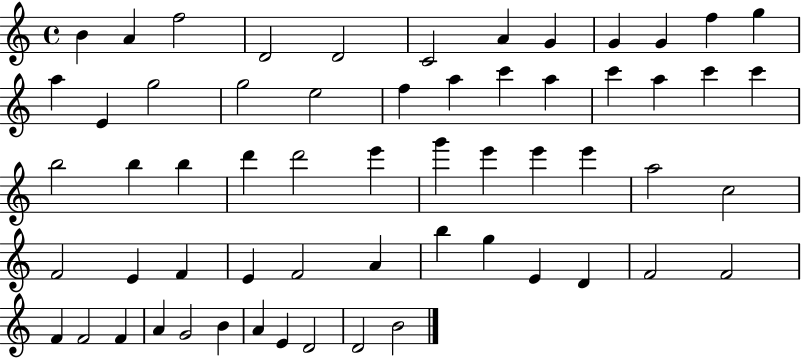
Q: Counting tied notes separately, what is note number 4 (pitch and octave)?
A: D4